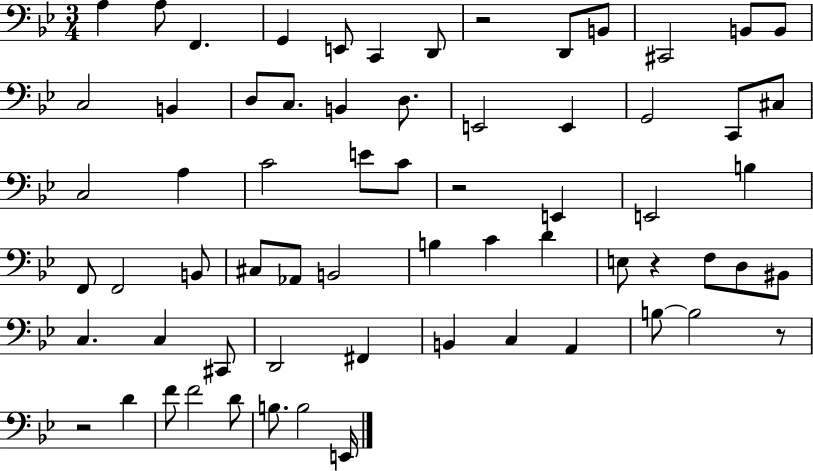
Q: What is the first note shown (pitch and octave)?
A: A3